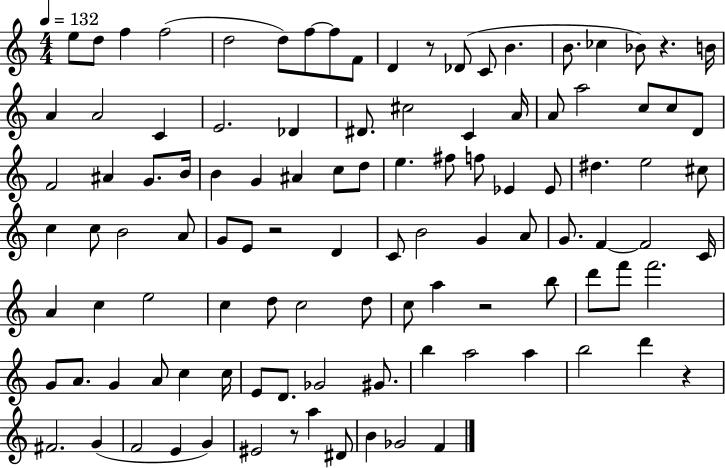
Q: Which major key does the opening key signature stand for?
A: C major